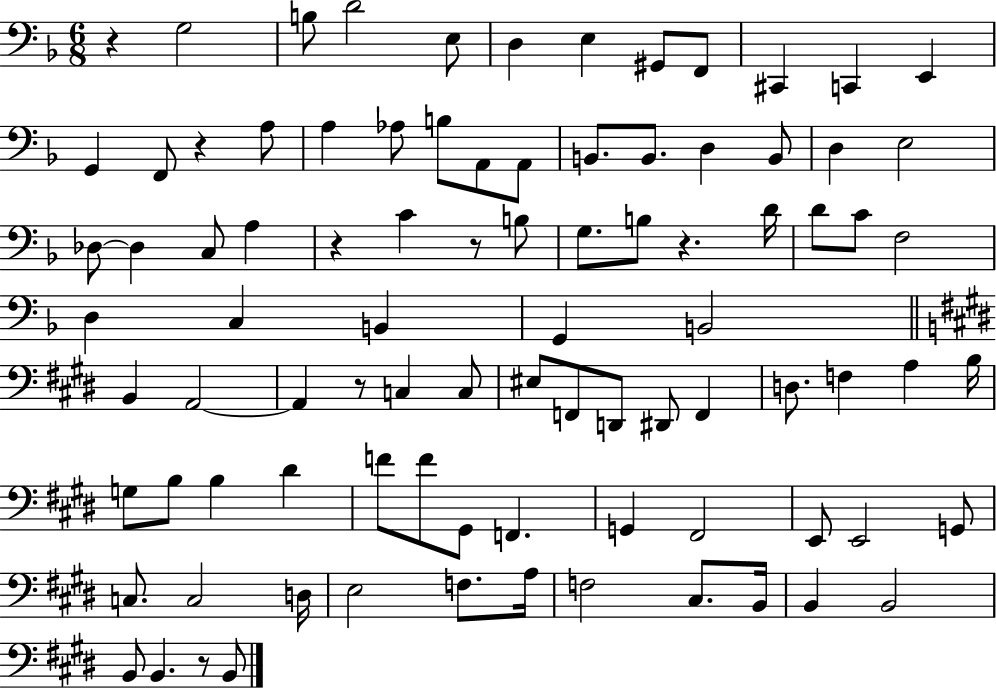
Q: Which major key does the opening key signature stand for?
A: F major